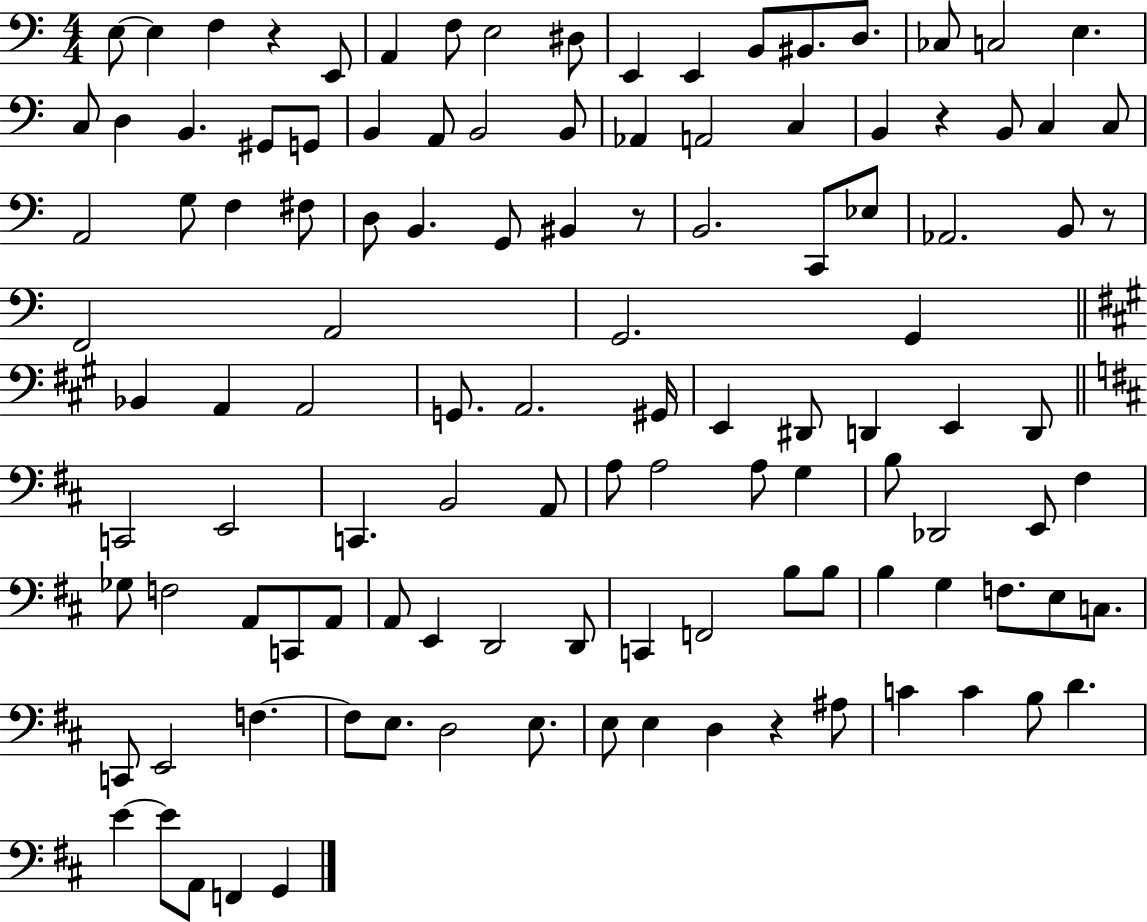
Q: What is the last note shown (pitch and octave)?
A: G2